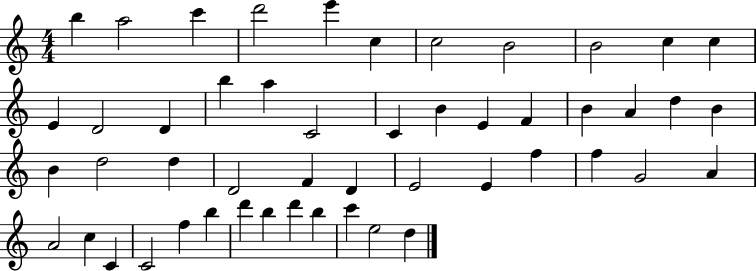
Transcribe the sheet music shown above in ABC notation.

X:1
T:
M:4/4
L:1/8
K:C
b2 a4 c'2 | d'4 e'2 c2 | c4 B4 | B4 c2 c2 |
E2 D4 D2 | b2 a2 C4 | C2 B2 E2 F2 | B2 A2 d2 B2 |
B2 d4 d2 | D4 F2 D2 | E4 E2 f2 | f2 G4 A2 |
A4 c2 C2 | C4 f2 b2 | d'2 b2 d'2 b2 | c'2 e4 d2 |]